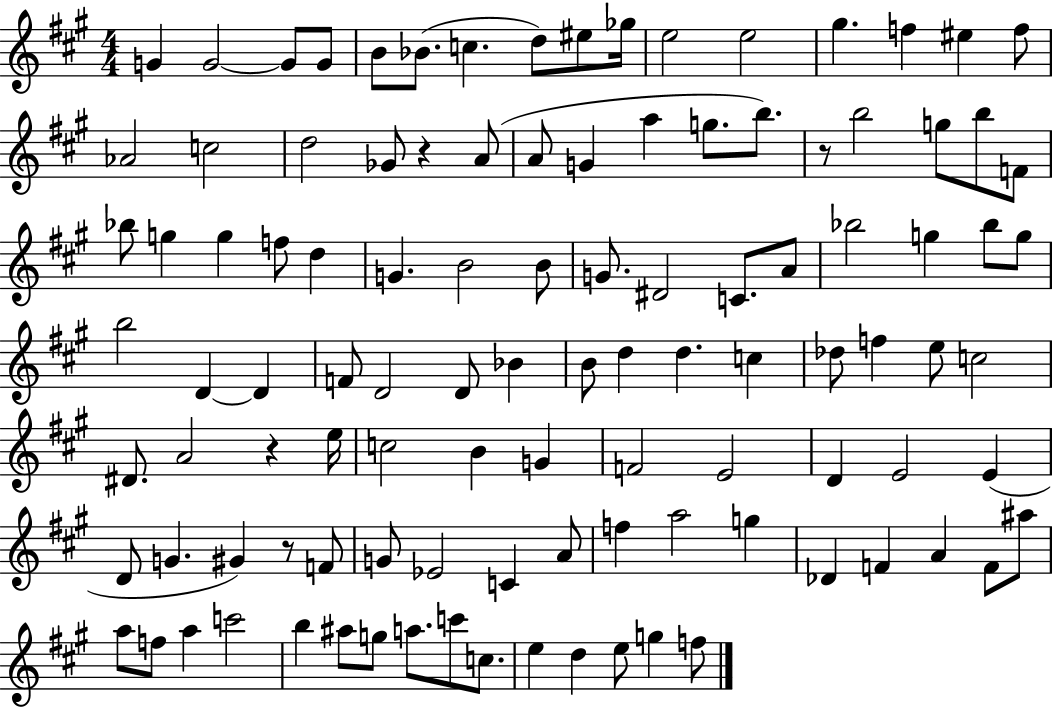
{
  \clef treble
  \numericTimeSignature
  \time 4/4
  \key a \major
  g'4 g'2~ g'8 g'8 | b'8 bes'8.( c''4. d''8) eis''8 ges''16 | e''2 e''2 | gis''4. f''4 eis''4 f''8 | \break aes'2 c''2 | d''2 ges'8 r4 a'8( | a'8 g'4 a''4 g''8. b''8.) | r8 b''2 g''8 b''8 f'8 | \break bes''8 g''4 g''4 f''8 d''4 | g'4. b'2 b'8 | g'8. dis'2 c'8. a'8 | bes''2 g''4 bes''8 g''8 | \break b''2 d'4~ d'4 | f'8 d'2 d'8 bes'4 | b'8 d''4 d''4. c''4 | des''8 f''4 e''8 c''2 | \break dis'8. a'2 r4 e''16 | c''2 b'4 g'4 | f'2 e'2 | d'4 e'2 e'4( | \break d'8 g'4. gis'4) r8 f'8 | g'8 ees'2 c'4 a'8 | f''4 a''2 g''4 | des'4 f'4 a'4 f'8 ais''8 | \break a''8 f''8 a''4 c'''2 | b''4 ais''8 g''8 a''8. c'''8 c''8. | e''4 d''4 e''8 g''4 f''8 | \bar "|."
}